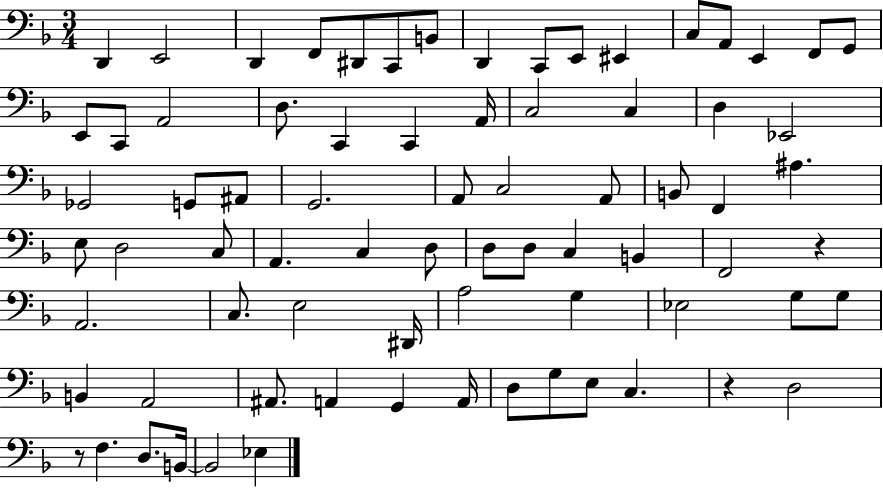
X:1
T:
M:3/4
L:1/8
K:F clef=bass
D,,2 E,,4 | D,,2 F,, ^D,, C,, =B,, | D,,2 C,, E,, ^E,,2 | C, A,, E,,2 F,, G,, |
E,, C,, A,,4 | D,3/2 C,,2 C,,2 A,,/2 | C,4 C,2 | D,2 _E,,4 |
_G,,4 =G,, ^A,, | G,,6 | A,, C,4 A,, | =B,, F,,2 ^A,3 |
E, D,4 C, | A,,3 C,2 D, | D, D, C,2 =B,,2 | F,,4 z2 |
A,,6 | C,3/2 E,4 ^D,,/2 | A,4 G,2 | _E,4 G, G, |
=B,,2 A,,4 | ^A,,3/2 =A,,2 G,,2 =A,,/2 | D, G, E, C,3 | z2 D,4 |
z F,3 D,3/2 =B,,/2- | =B,,4 _E,2 |]